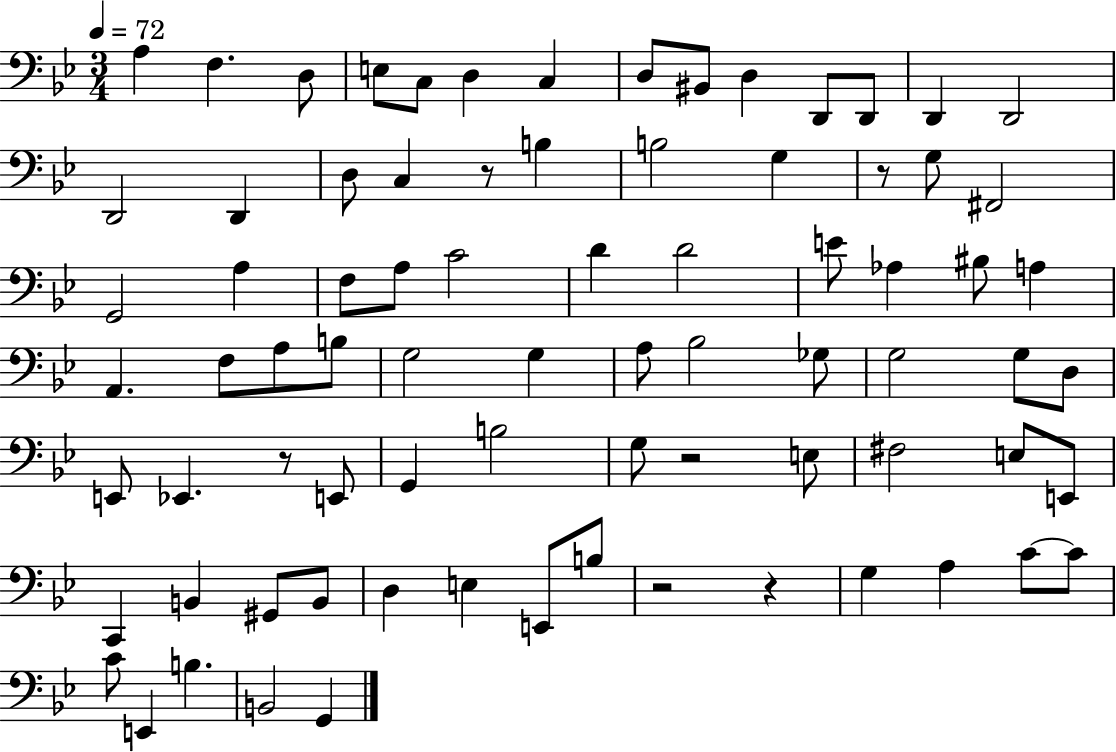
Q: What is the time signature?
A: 3/4